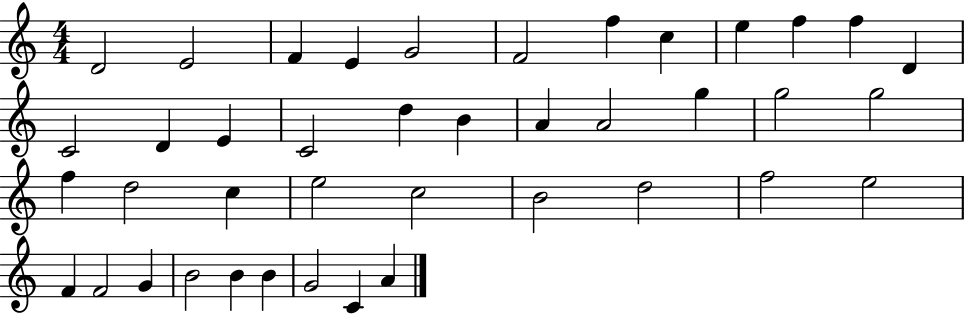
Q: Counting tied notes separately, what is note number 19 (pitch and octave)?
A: A4